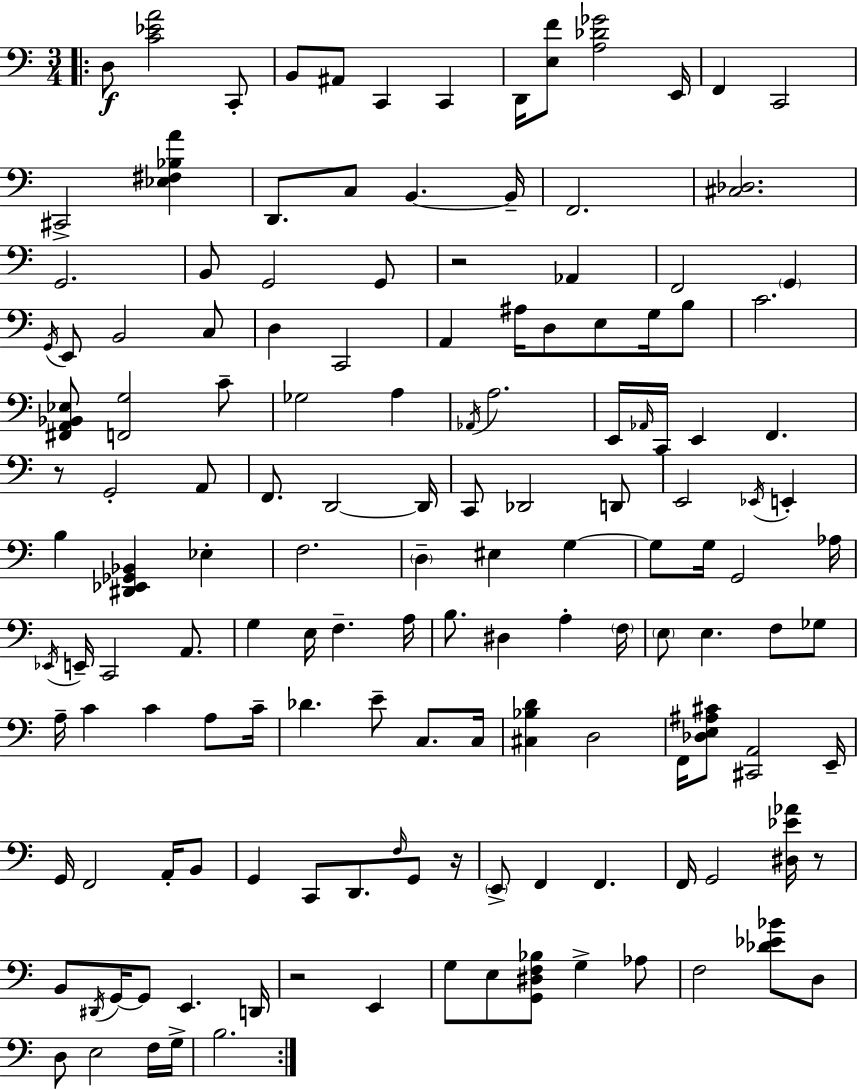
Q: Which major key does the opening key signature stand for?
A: C major